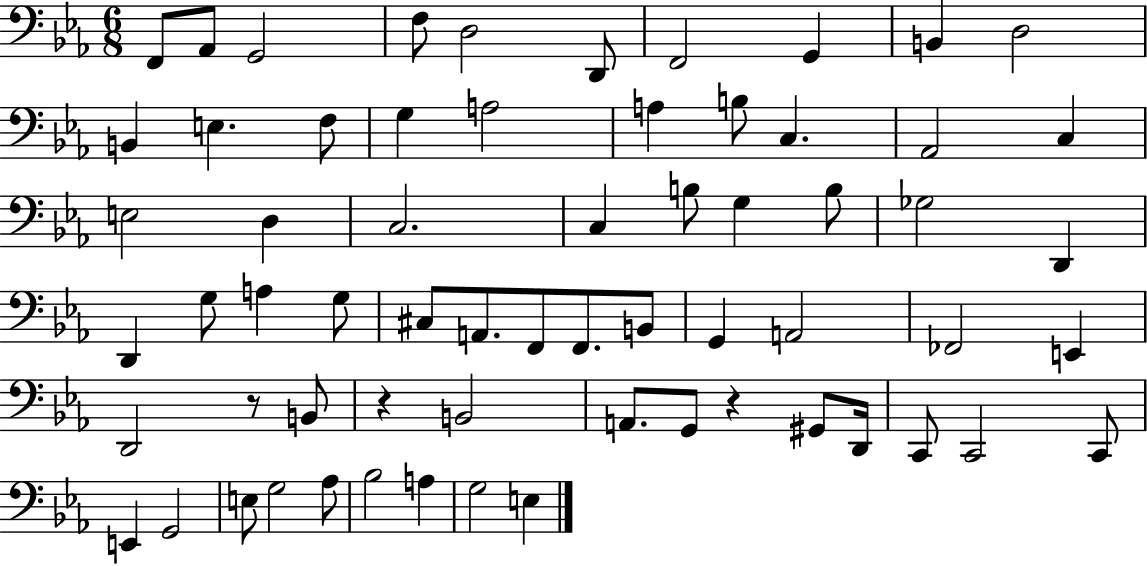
{
  \clef bass
  \numericTimeSignature
  \time 6/8
  \key ees \major
  f,8 aes,8 g,2 | f8 d2 d,8 | f,2 g,4 | b,4 d2 | \break b,4 e4. f8 | g4 a2 | a4 b8 c4. | aes,2 c4 | \break e2 d4 | c2. | c4 b8 g4 b8 | ges2 d,4 | \break d,4 g8 a4 g8 | cis8 a,8. f,8 f,8. b,8 | g,4 a,2 | fes,2 e,4 | \break d,2 r8 b,8 | r4 b,2 | a,8. g,8 r4 gis,8 d,16 | c,8 c,2 c,8 | \break e,4 g,2 | e8 g2 aes8 | bes2 a4 | g2 e4 | \break \bar "|."
}